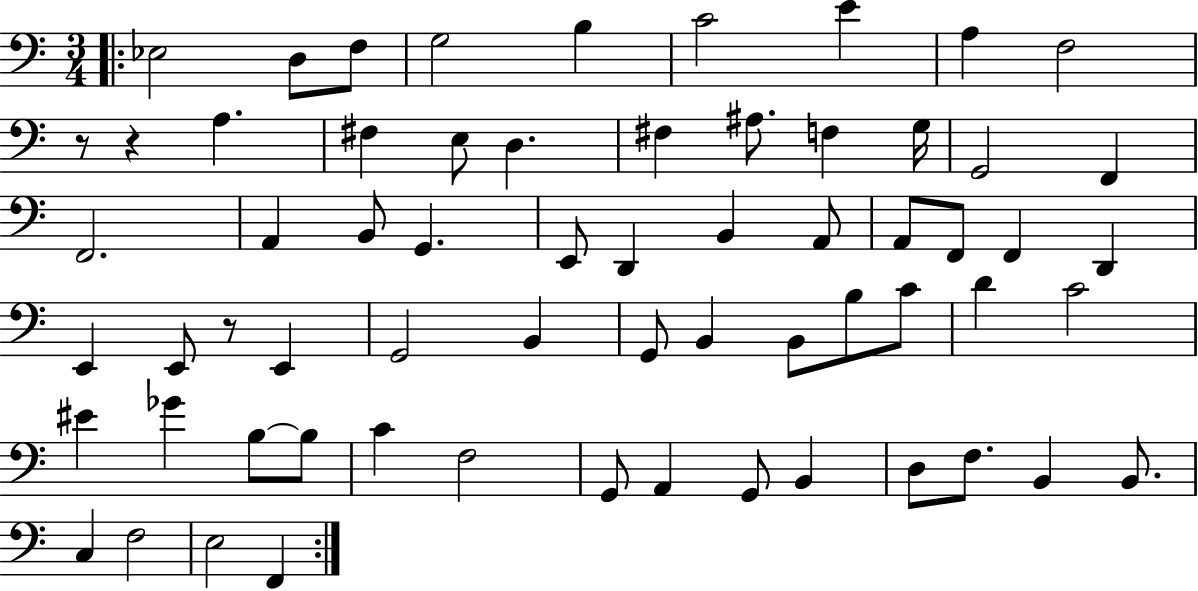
Eb3/h D3/e F3/e G3/h B3/q C4/h E4/q A3/q F3/h R/e R/q A3/q. F#3/q E3/e D3/q. F#3/q A#3/e. F3/q G3/s G2/h F2/q F2/h. A2/q B2/e G2/q. E2/e D2/q B2/q A2/e A2/e F2/e F2/q D2/q E2/q E2/e R/e E2/q G2/h B2/q G2/e B2/q B2/e B3/e C4/e D4/q C4/h E#4/q Gb4/q B3/e B3/e C4/q F3/h G2/e A2/q G2/e B2/q D3/e F3/e. B2/q B2/e. C3/q F3/h E3/h F2/q